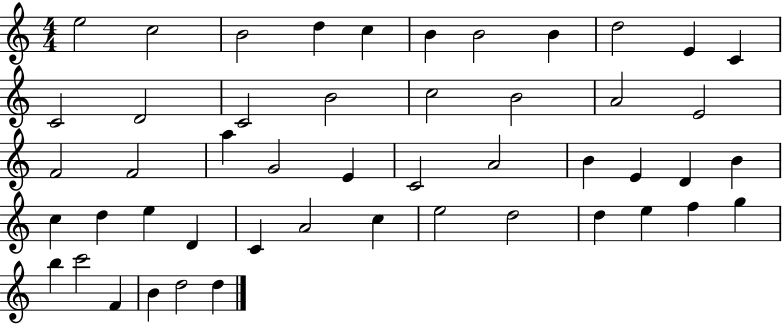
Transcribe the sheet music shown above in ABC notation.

X:1
T:
M:4/4
L:1/8
K:C
e4 c4 | B4 d2 c2 | B2 B4 B2 | d4 E2 C2 |
C4 D4 | C4 B4 | c4 B4 | A4 E4 |
F4 F4 | a2 G4 E2 | C4 A4 | B2 E2 D2 B2 |
c2 d2 e2 D2 | C2 A4 c2 | e4 d4 | d2 e2 f2 g2 |
b2 c'4 F2 | B2 d4 d2 |]